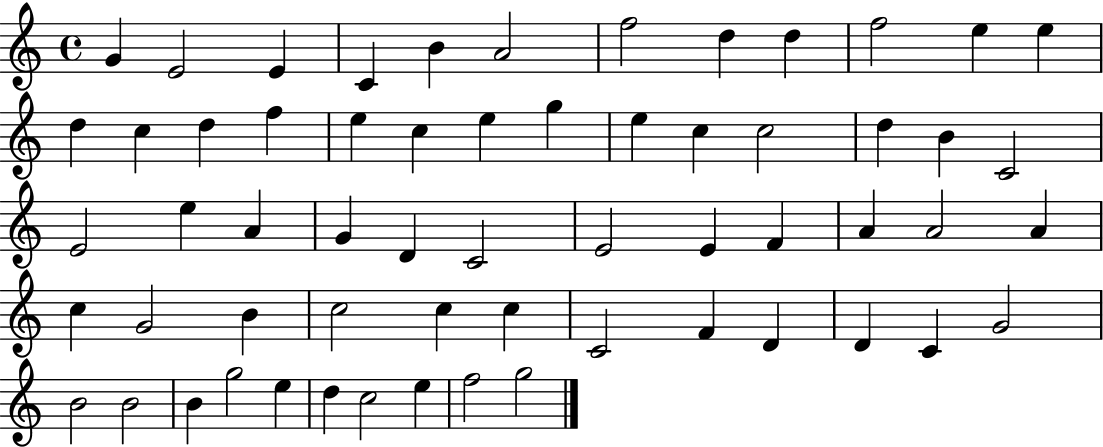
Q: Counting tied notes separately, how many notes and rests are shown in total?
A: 60